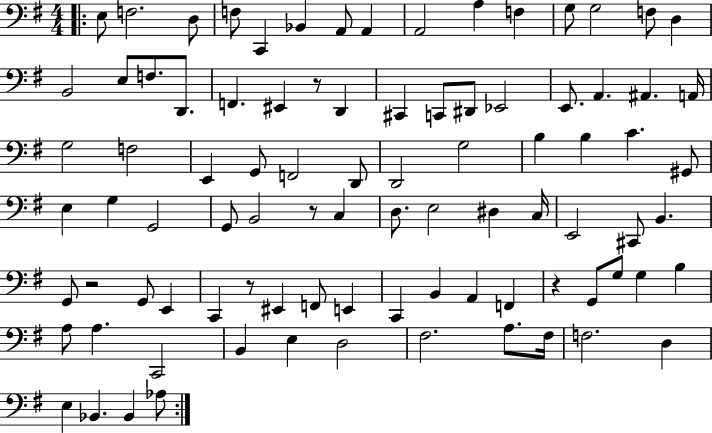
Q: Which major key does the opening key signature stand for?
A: G major